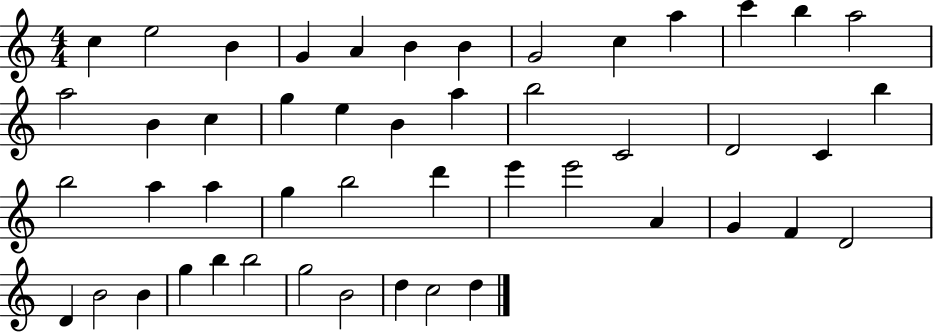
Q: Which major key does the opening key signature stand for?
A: C major